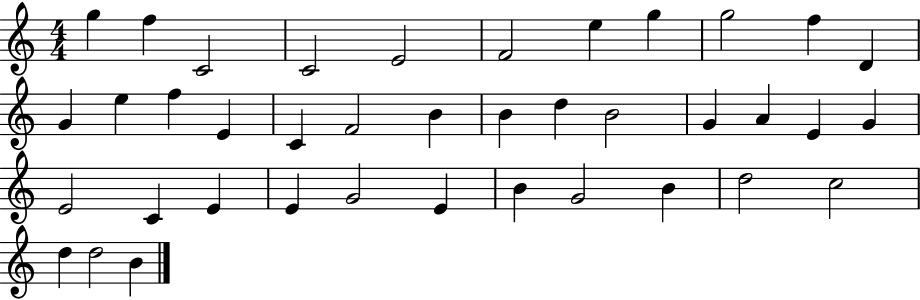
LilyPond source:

{
  \clef treble
  \numericTimeSignature
  \time 4/4
  \key c \major
  g''4 f''4 c'2 | c'2 e'2 | f'2 e''4 g''4 | g''2 f''4 d'4 | \break g'4 e''4 f''4 e'4 | c'4 f'2 b'4 | b'4 d''4 b'2 | g'4 a'4 e'4 g'4 | \break e'2 c'4 e'4 | e'4 g'2 e'4 | b'4 g'2 b'4 | d''2 c''2 | \break d''4 d''2 b'4 | \bar "|."
}